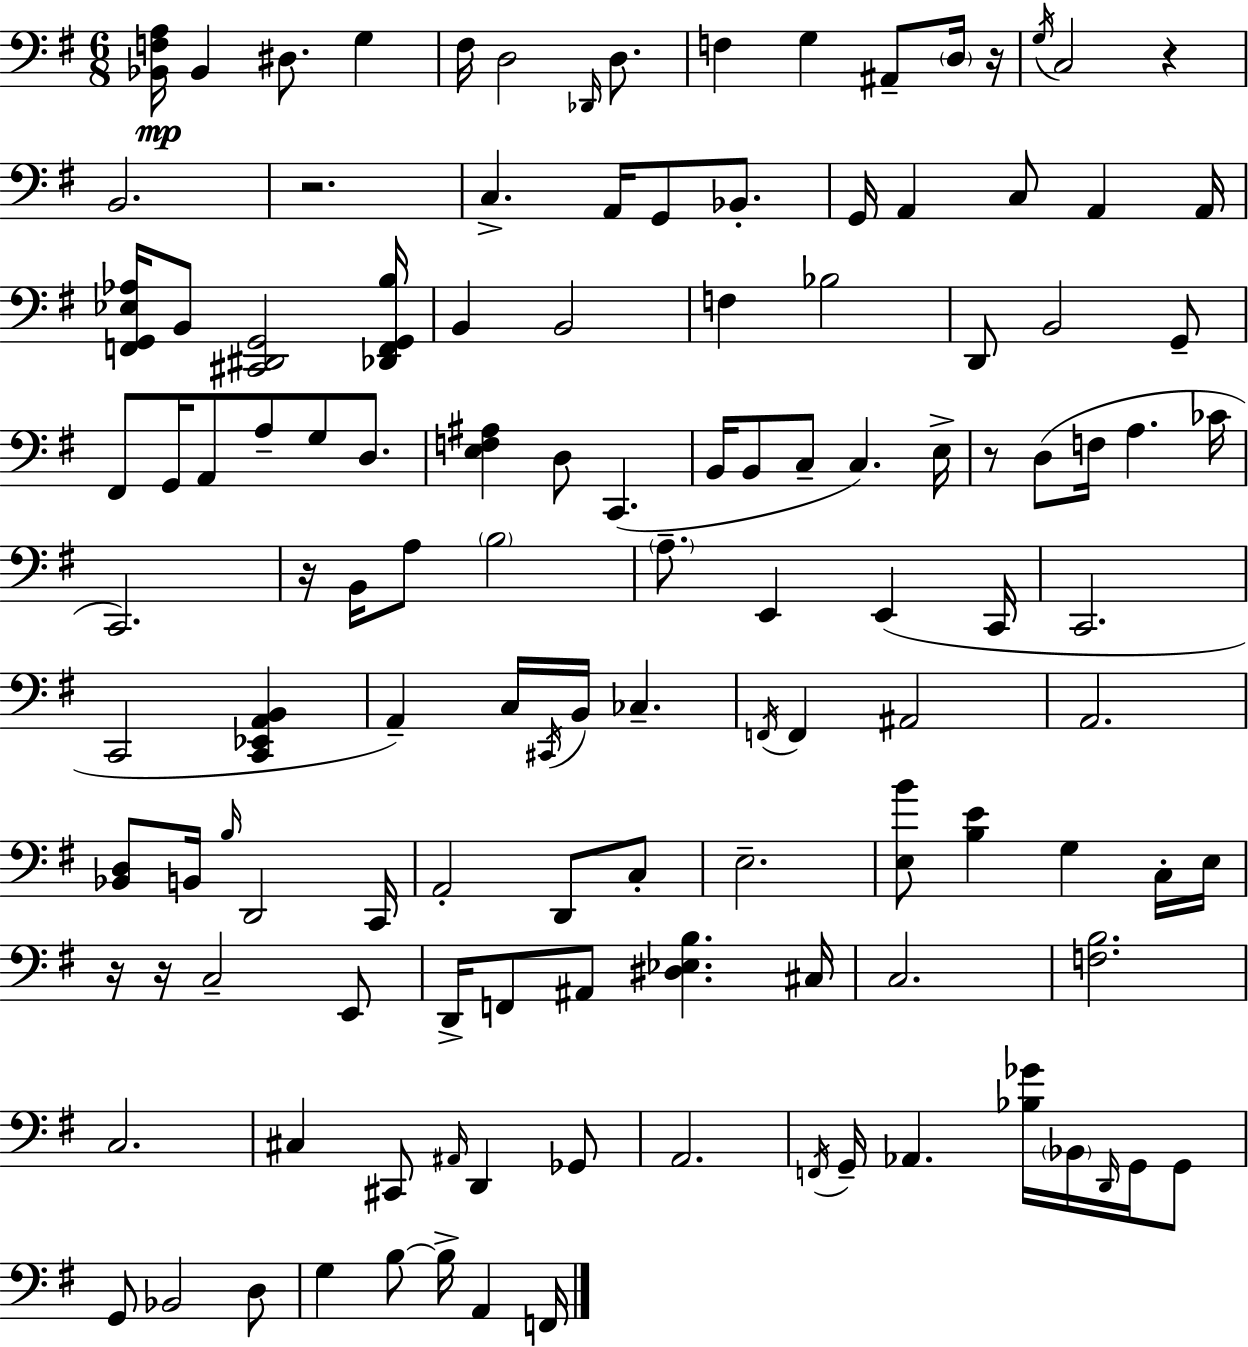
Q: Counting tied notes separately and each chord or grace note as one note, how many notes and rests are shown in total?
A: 126